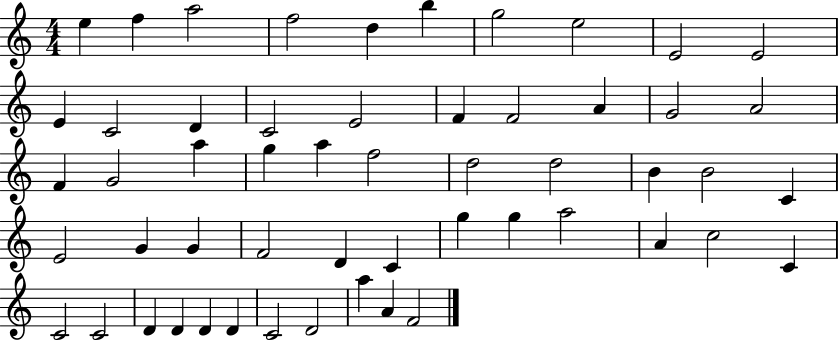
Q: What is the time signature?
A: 4/4